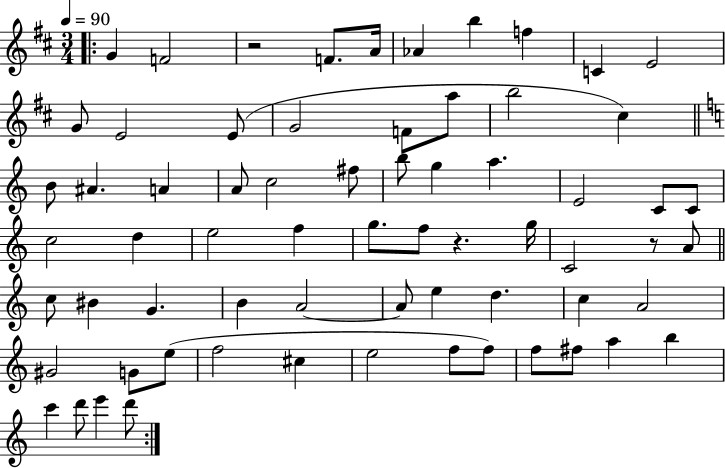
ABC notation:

X:1
T:
M:3/4
L:1/8
Q:1/4=90
K:D
|: G2 =F4 | z4 =F3/2 A/2 | _A2 b2 =f2 | =C2 E4 |
G E4 (E | G4 =F a | b4 c2) ||
K:C
B ^A3 =A2 | A c4 ^f | b g2 a3 | E4 C C |
c4 d2 | e4 f2 | g3/2 f z3 g/2 | C4 z A ||
K:C
c ^B2 G3 | B2 A4- | A e2 d3 | c2 A4 |
^G4 =G (e | f4 ^c2 | e4 f f) | f ^f a2 b2 |
c'2 d' e'2 d' :|